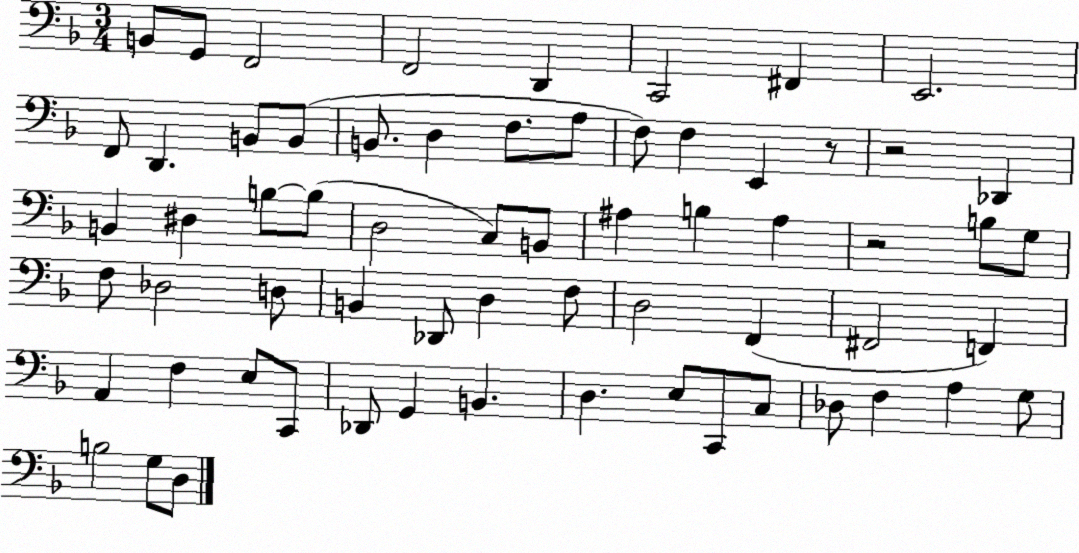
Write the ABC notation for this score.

X:1
T:
M:3/4
L:1/8
K:F clef=bass
=B,, G,, F,,4 | F,,4 D,,2 | C,,4 ^F,,2 | E,,6 |
F,, D,,3 =B,, (=B,, | =B,,3/2 D,2 F,3/2 A, | F,) F,2 E,,2 z | z4 _D,,2 |
=B,,2 ^D,2 =B,- (=B, | D,4 C,) =B,, | ^A,2 =B,2 ^A,2 | z4 =B, G, |
F, _D,4 =D, | =B,,2 _D,, =D,2 F, | D,4 (F,,2 | ^F,,4 =F,,2) |
A,,2 F,2 E, C,, | _D,, G,,2 =B,,3 | D,3 E, C,, C, | _D, F,2 A,2 G, |
=B,4 G, D, |]